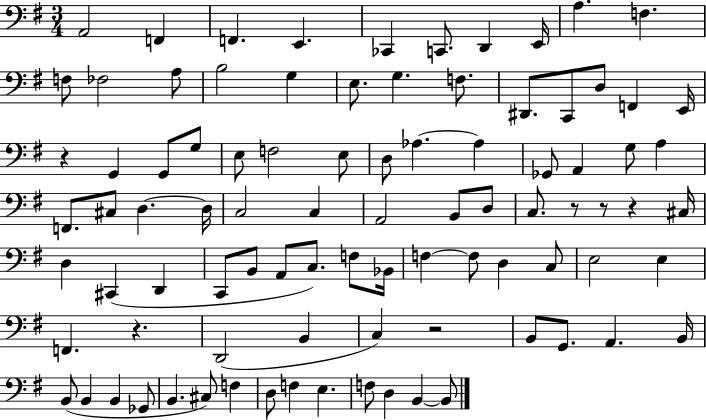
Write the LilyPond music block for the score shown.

{
  \clef bass
  \numericTimeSignature
  \time 3/4
  \key g \major
  a,2 f,4 | f,4. e,4. | ces,4 c,8. d,4 e,16 | a4. f4. | \break f8 fes2 a8 | b2 g4 | e8. g4. f8. | dis,8. c,8 d8 f,4 e,16 | \break r4 g,4 g,8 g8 | e8 f2 e8 | d8 aes4.~ aes4 | ges,8 a,4 g8 a4 | \break f,8. cis8 d4.~ d16 | c2 c4 | a,2 b,8 d8 | c8. r8 r8 r4 cis16 | \break d4 cis,4( d,4 | c,8 b,8 a,8 c8.) f8 bes,16 | f4~ f8 d4 c8 | e2 e4 | \break f,4. r4. | d,2( b,4 | c4) r2 | b,8 g,8. a,4. b,16 | \break b,8( b,4 b,4 ges,8 | b,4. cis8) f4 | d8 f4 e4. | f8 d4 b,4~ b,8 | \break \bar "|."
}